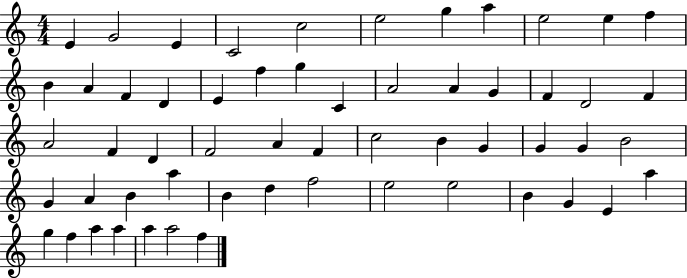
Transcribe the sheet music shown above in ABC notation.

X:1
T:
M:4/4
L:1/8
K:C
E2 G4 E2 | C4 c4 | e4 g2 a2 | e4 e2 f2 |
B2 A2 F2 D2 | E2 f2 g2 C2 | A4 A2 G2 | F2 D4 F2 |
A4 F2 D2 | F4 A2 F2 | c4 B2 G2 | G2 G2 B4 |
G2 A2 B2 a2 | B2 d2 f4 | e4 e4 | B2 G2 E2 a2 |
g2 f2 a2 a2 | a2 a4 f2 |]